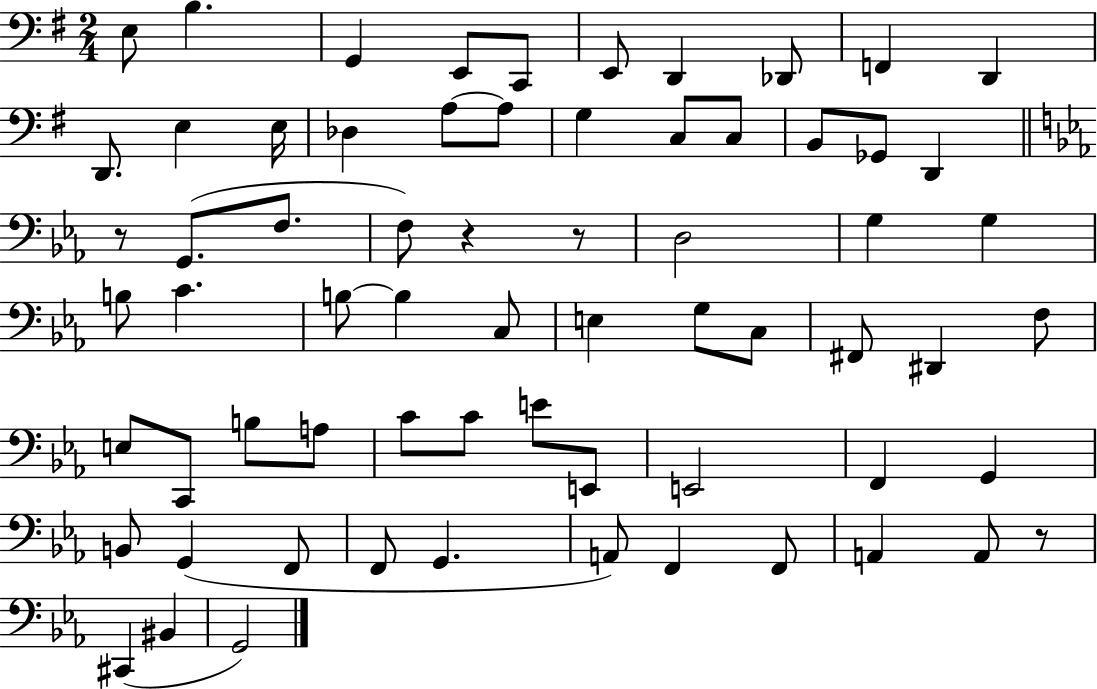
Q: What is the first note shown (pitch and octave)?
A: E3